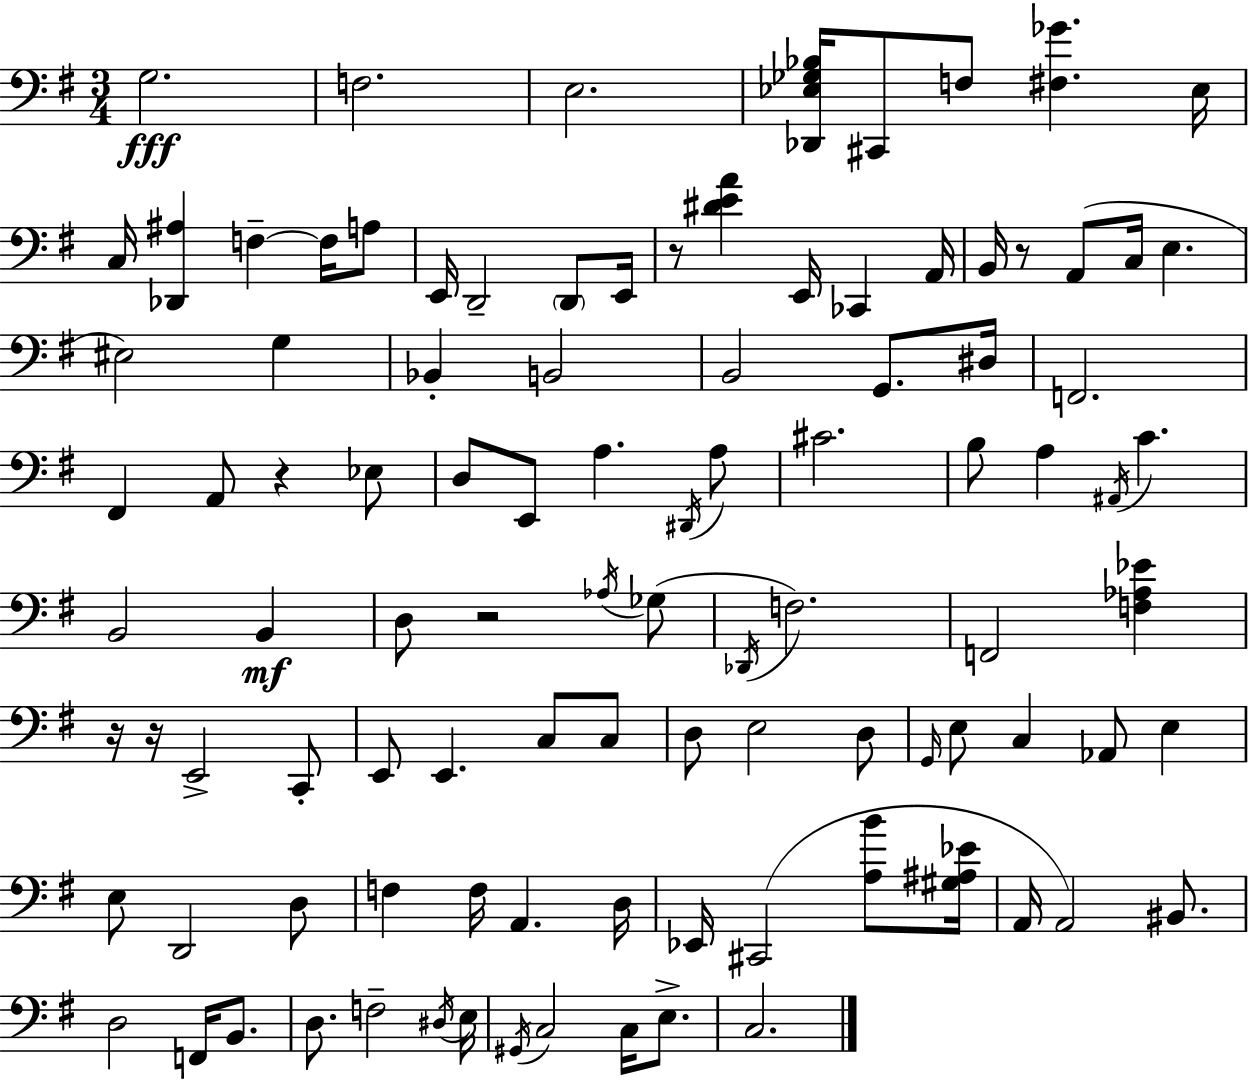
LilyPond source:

{
  \clef bass
  \numericTimeSignature
  \time 3/4
  \key e \minor
  g2.\fff | f2. | e2. | <des, ees ges bes>16 cis,8 f8 <fis ges'>4. ees16 | \break c16 <des, ais>4 f4--~ f16 a8 | e,16 d,2-- \parenthesize d,8 e,16 | r8 <dis' e' a'>4 e,16 ces,4 a,16 | b,16 r8 a,8( c16 e4. | \break eis2) g4 | bes,4-. b,2 | b,2 g,8. dis16 | f,2. | \break fis,4 a,8 r4 ees8 | d8 e,8 a4. \acciaccatura { dis,16 } a8 | cis'2. | b8 a4 \acciaccatura { ais,16 } c'4. | \break b,2 b,4\mf | d8 r2 \acciaccatura { aes16 }( ges8 | \acciaccatura { des,16 }) f2. | f,2 <f aes ees'>4 | \break r16 r16 e,2-> c,8-. | e,8 e,4. c8 c8 | d8 e2 d8 | \grace { g,16 } e8 c4 aes,8 e4 | \break e8 d,2 d8 | f4 f16 a,4. d16 | ees,16 cis,2( <a b'>8 <gis ais ees'>16 | a,16 a,2) bis,8. | \break d2 f,16 b,8. | d8. f2-- \acciaccatura { dis16 } e16 | \acciaccatura { gis,16 } c2 c16 e8.-> | c2. | \break \bar "|."
}